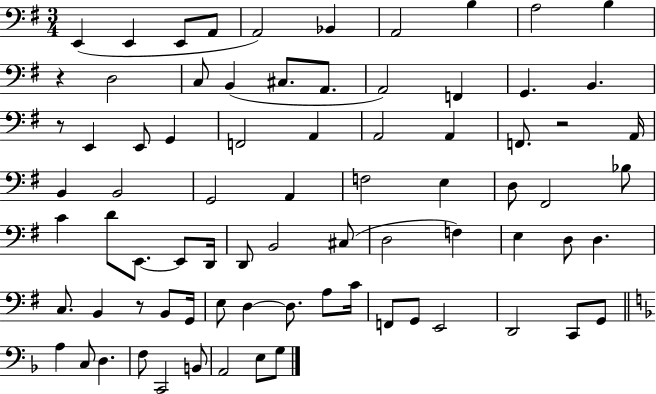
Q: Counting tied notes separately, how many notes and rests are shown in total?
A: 78